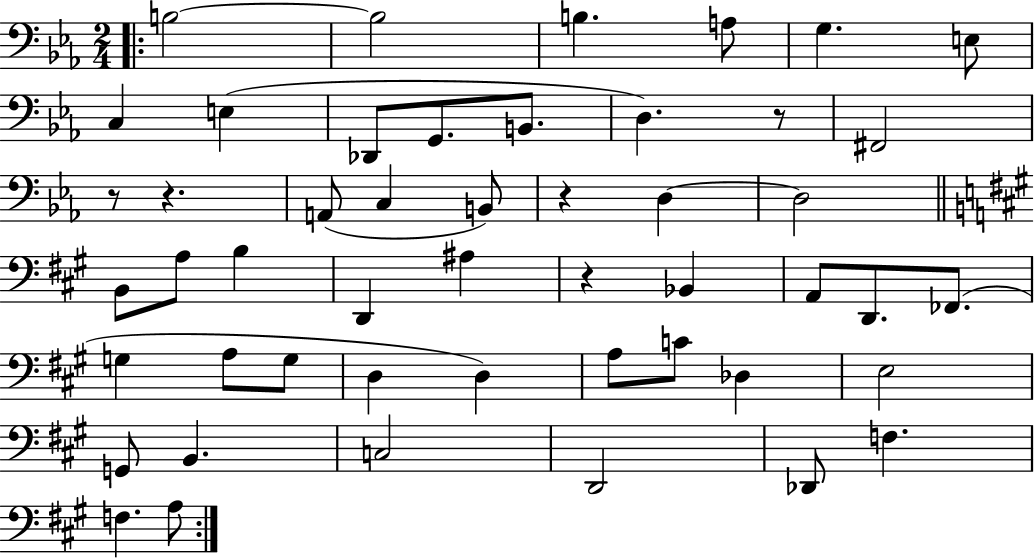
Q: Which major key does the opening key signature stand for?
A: Eb major